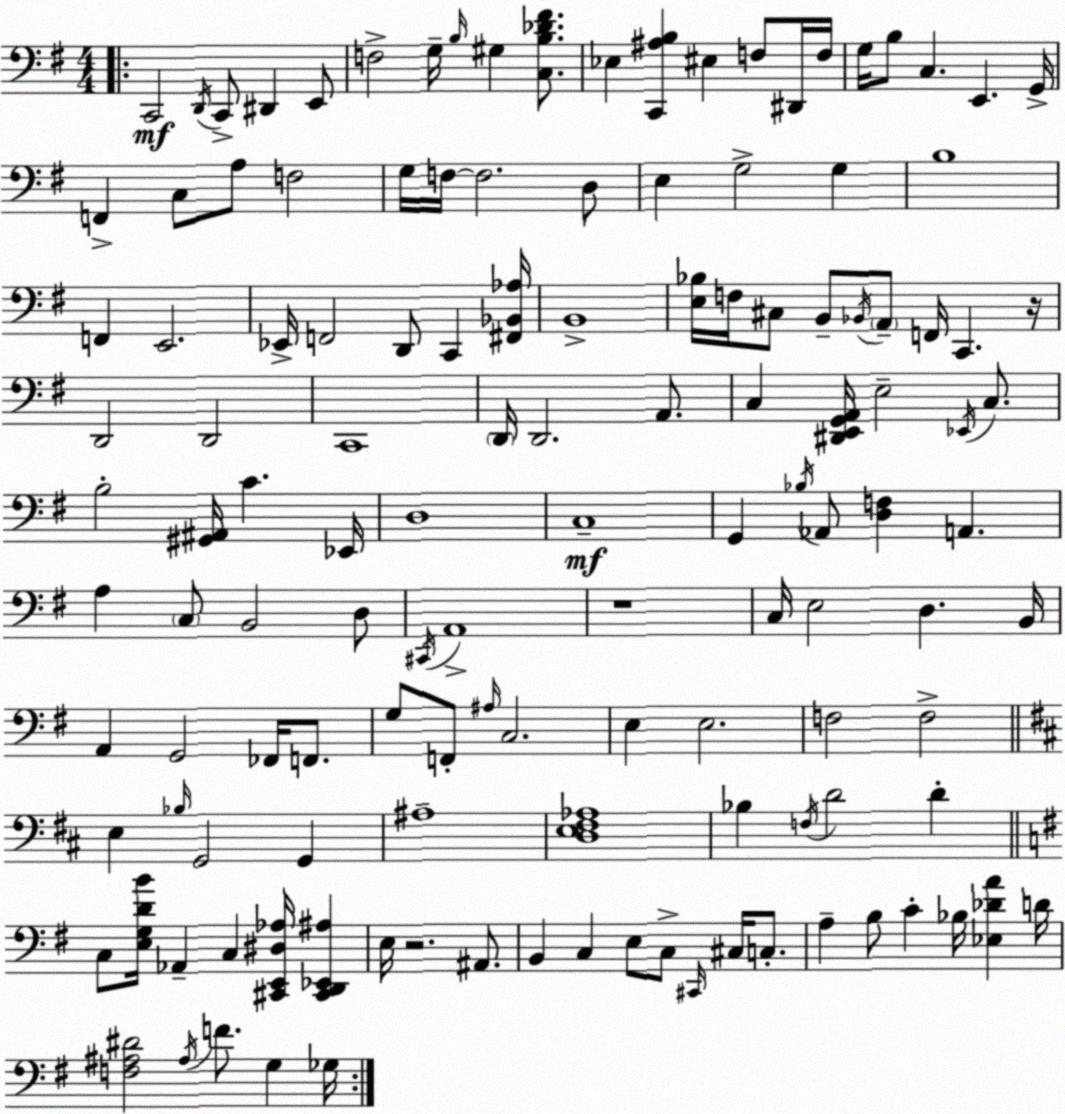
X:1
T:
M:4/4
L:1/8
K:Em clef=bass
|: !mf!C,,4 {/D,,/2} !accent!C,, ^D,,2 E,, | !accent!=F,4 !tenuto!G,/2 {B,/2} ^G,2 [C,B,_D^F]3/2 | _E,2 [C,,^A,B,]2 ^E,2 =F, ^D,,/2 =F,/2 | G,/2 B, C,3 E,,3 !accent!G,,/2 |
!accent!=F,,2 C, A, =F,4 | G,/2 =F,/2- =F,6 D, | E,2 !accent!G,4 G,2 | B,8 |
=F,,2 E,,6 | !accent!_E,,/2 =F,,4 D,, C,,2 [^F,,_B,,_A,]/2 | !accent!B,,8 | [E,_B,]/2 =F,/2 ^C, !tenuto!=B,, {/_B,,/2} !tenuto!A,, =F,,/2 =C,,3 z/2 |
D,,4 D,,4 | C,,8 | D,,/2 D,,6 A,,3/2 | C,2 [^D,,E,,G,,A,,]/2 !tenuto!E,4 {/_E,,/2} C,3/2 |
.B,4 [^G,,^A,,]/2 C3 _E,,/2 | D,8 | !mf!!tenuto!C,8 | G,,2 {/_B,/2} _A,, [D,=F,]2 =A,,3 |
A,2 C, B,,4 D, | {/^C,,/2} !accent!A,,8 | z8 | C,/2 E,4 D,3 B,,/2 |
A,,2 G,,4 _F,,/2 =F,,3/2 | G, .=F,, {^A,/2} C,6 | E,2 E,6 | =F,4 !accent!=F,4 ||
K:D clef=bass
E,2 {_B,/2} G,,4 G,,2 | !tenuto!^A,8 | [D,E,F,_A,]8 | _B,2 {/=F,/2} D4 .D2 ||
K:G clef=bass
C, [E,G,DB]/2 !tenuto!_A,,2 C,2 [^C,,E,,^D,_A,]/2 [^C,,=D,,_E,,^A,]2 | E,/2 z6 ^A,,3/2 | B,,2 C,2 E, !accent!C, {^C,,/2} ^C,/2 .=C,3/2 | !tenuto!A,2 B, .C2 _B,/2 [_E,_DA]2 =D/2 |
[=F,^A,^D]4 {/^A,/2} =F3/2 G,2 _G,/2 :|